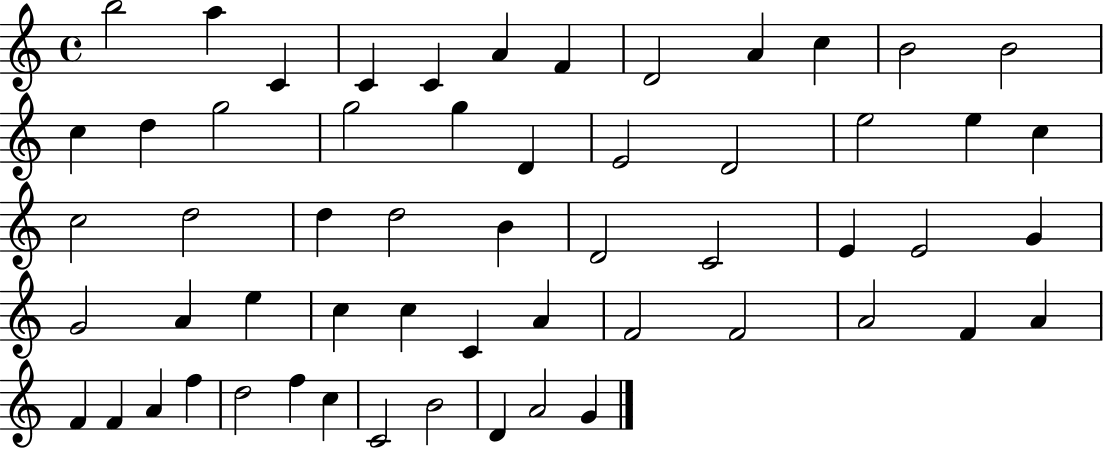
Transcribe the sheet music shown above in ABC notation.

X:1
T:
M:C
L:1/8
K:C
b4 a2 C2 | C2 C2 A2 F2 | D4 A2 c2 | B4 B4 |
c2 d2 g4 | g4 g2 D2 | E4 D4 | e4 e2 c2 |
c4 d4 | d2 d4 B2 | D4 C4 | E2 E4 G2 |
G4 A2 e2 | c2 c2 C2 A2 | F4 F4 | A4 F2 A2 |
F2 F2 A2 f2 | d4 f2 c2 | C4 B4 | D2 A4 G2 |]